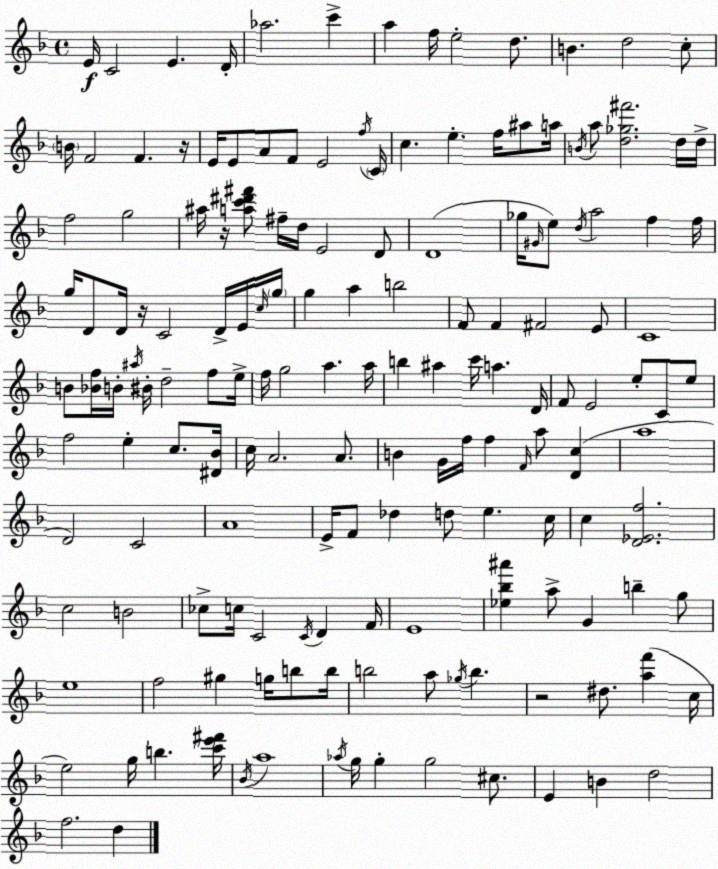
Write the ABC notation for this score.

X:1
T:
M:C
L:1/8
K:F
!f!E/2 C4 E3 .D/2 | _a6 !accent!c'2 | a2 f/2 .e4 d3/2 | =B3 d4 .c |
=B/2 F4 F3 z/2 | E/2 E A F E4 {/f/2} C/2 | c3 .e3 f/2 ^a =a/2 | {/=B/2} a [d_g^f']6 d/2 !accent!d/2 |
f4 g4 | ^a/2 z/2 [=ac'^d'^f'] !tenuto!^f/2 =d/2 E4 =D | (D8 | _g/2 {^G/2} e) {/d/2} a4 f2 f/2 |
g/2 D D/2 z/2 C4 !accent!D/2 E/2 {c/2} g/2 | g2 a2 =b4 | F F2 ^F4 E | C8 |
=B [_Bf]/2 .=B/2 {/^a/2} .^B/2 !tenuto!d4 f !accent!e/2 | f/2 g4 a3 a/2 | =b2 ^a2 c'/2 =a3 D/2 | F E4 .e C e |
f4 .e2 c3/2 [^DB]/2 | c/2 A6 A3/2 | =B2 G/2 f/2 f2 {F/2} a ([Dc]2 | a8 |
D4) C4 | A8 | !accent!E/2 F _d2 =d e3 c/2 | c2 [D_Ef]6 |
c4 =B4 | !accent!_c =c/2 =C4 {/=C/2} D2 F/2 | E8 | [_eb^a']2 !accent!=a G2 !tenuto!=b2 g |
e8 | f4 ^g2 =g/2 =b =b/2 | =b4 a {/_g/2} =b3 | z4 ^d3/2 ([af']2 c/2 |
e4) g/2 =b3 [c'e'^f']/2 | {/B/2} a8 | {/_a/2} g/2 .g2 g4 ^c3/2 | E2 =B2 d4 |
f6 d2 |]